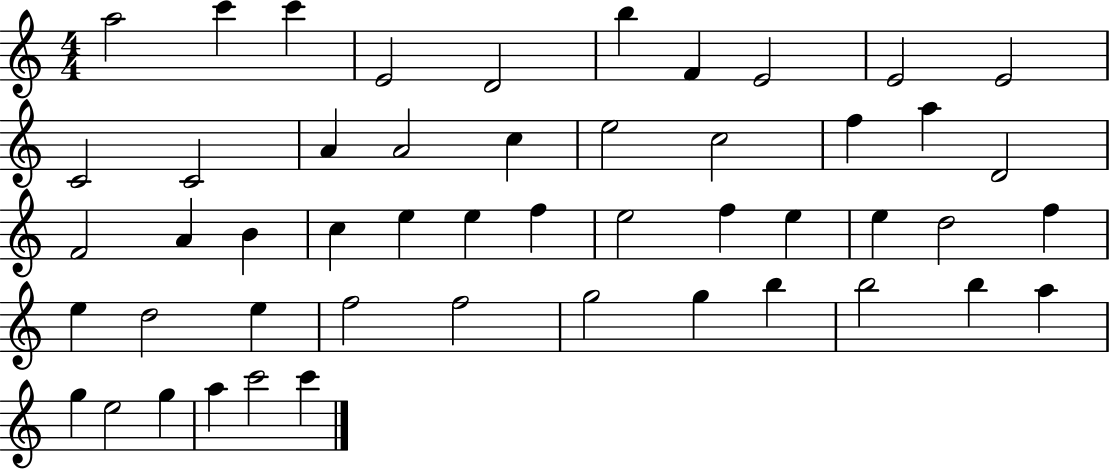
{
  \clef treble
  \numericTimeSignature
  \time 4/4
  \key c \major
  a''2 c'''4 c'''4 | e'2 d'2 | b''4 f'4 e'2 | e'2 e'2 | \break c'2 c'2 | a'4 a'2 c''4 | e''2 c''2 | f''4 a''4 d'2 | \break f'2 a'4 b'4 | c''4 e''4 e''4 f''4 | e''2 f''4 e''4 | e''4 d''2 f''4 | \break e''4 d''2 e''4 | f''2 f''2 | g''2 g''4 b''4 | b''2 b''4 a''4 | \break g''4 e''2 g''4 | a''4 c'''2 c'''4 | \bar "|."
}